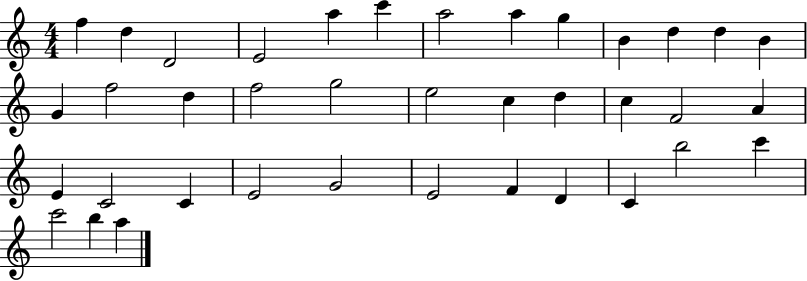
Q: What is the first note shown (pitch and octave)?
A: F5